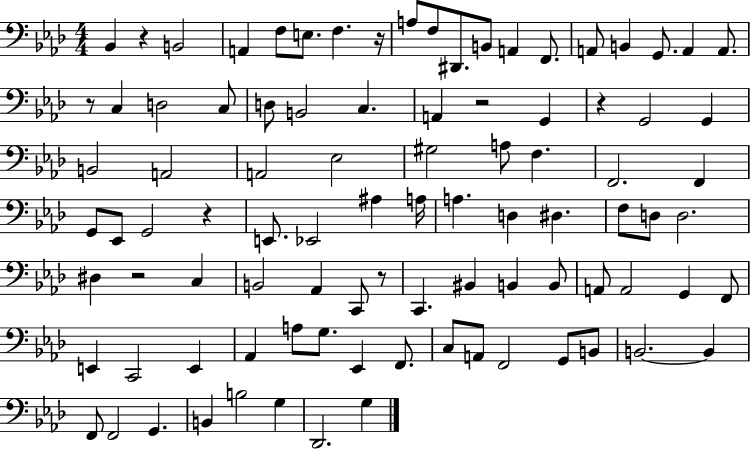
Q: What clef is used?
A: bass